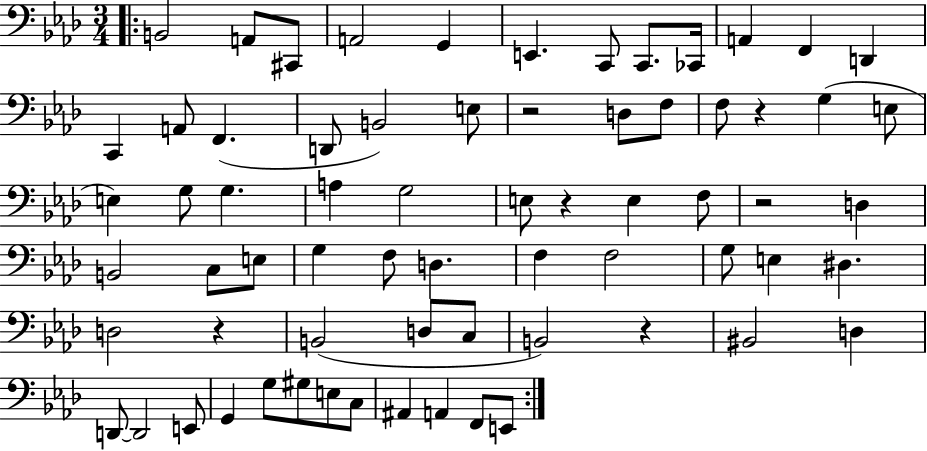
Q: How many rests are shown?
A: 6